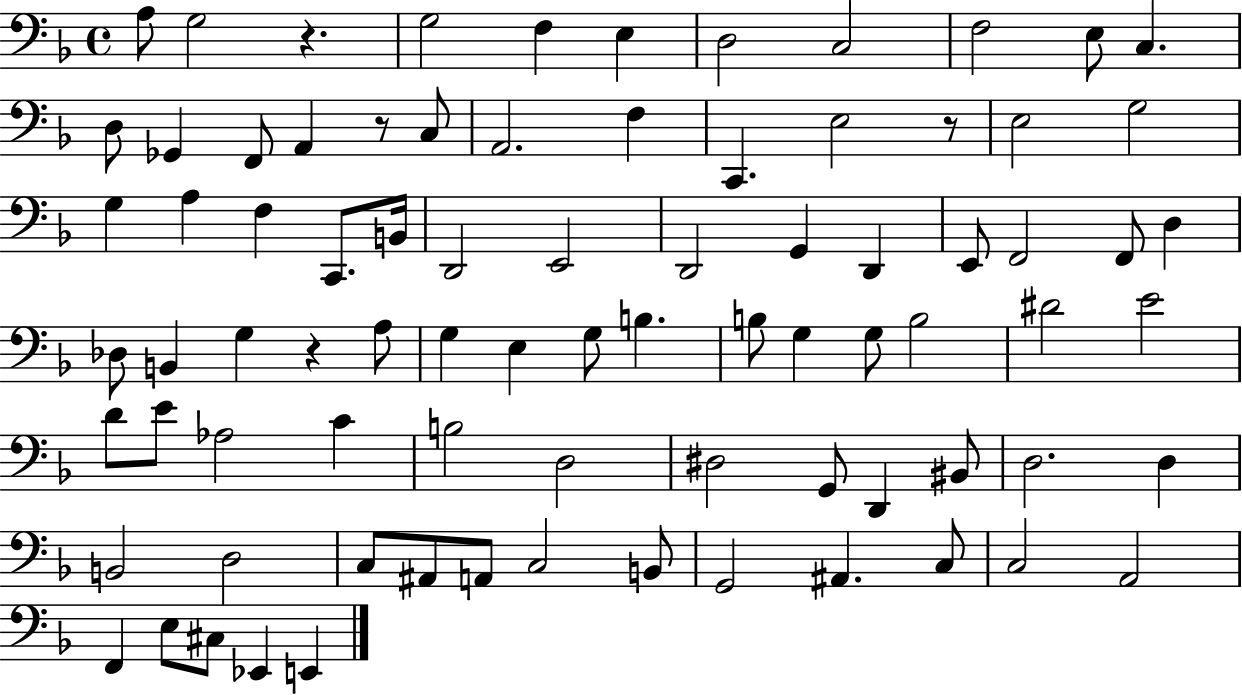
{
  \clef bass
  \time 4/4
  \defaultTimeSignature
  \key f \major
  a8 g2 r4. | g2 f4 e4 | d2 c2 | f2 e8 c4. | \break d8 ges,4 f,8 a,4 r8 c8 | a,2. f4 | c,4. e2 r8 | e2 g2 | \break g4 a4 f4 c,8. b,16 | d,2 e,2 | d,2 g,4 d,4 | e,8 f,2 f,8 d4 | \break des8 b,4 g4 r4 a8 | g4 e4 g8 b4. | b8 g4 g8 b2 | dis'2 e'2 | \break d'8 e'8 aes2 c'4 | b2 d2 | dis2 g,8 d,4 bis,8 | d2. d4 | \break b,2 d2 | c8 ais,8 a,8 c2 b,8 | g,2 ais,4. c8 | c2 a,2 | \break f,4 e8 cis8 ees,4 e,4 | \bar "|."
}